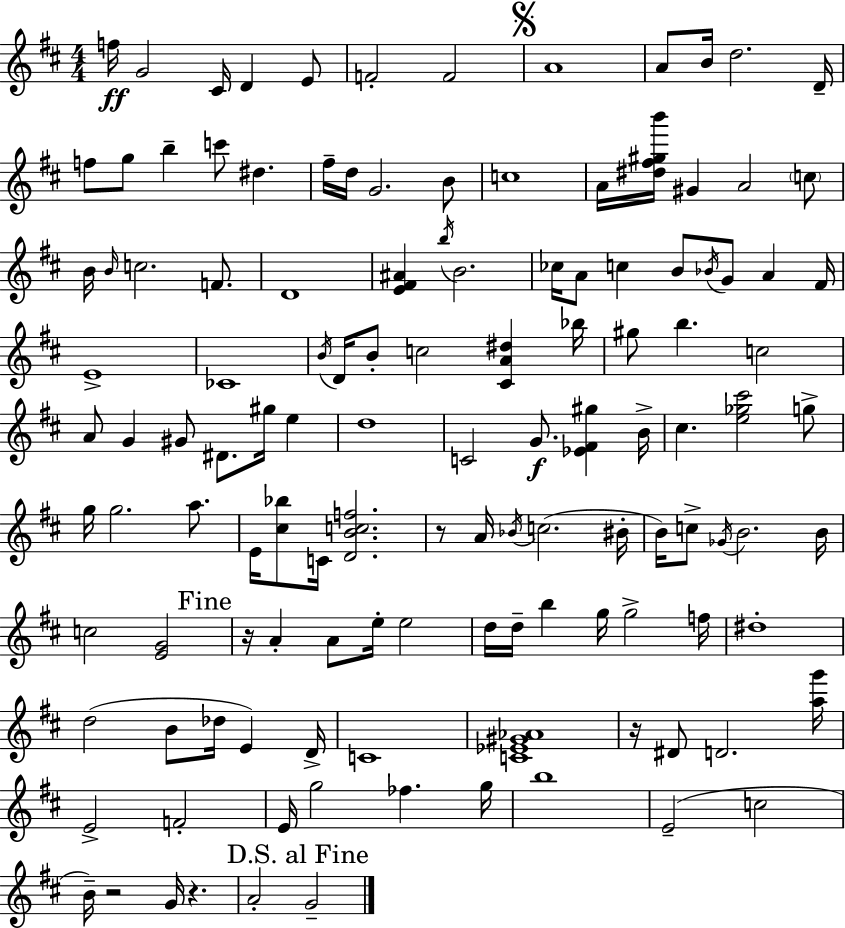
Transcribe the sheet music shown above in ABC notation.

X:1
T:
M:4/4
L:1/8
K:D
!ff!=f/2 G4 C/2 D2 E | .=F4 =F4 !segno!| A8 | A B/2 d6 !tenuto!D/2 |
=f g !tenuto!b2 =c' ^d3 | !tenuto!f/2 d/2 G6 B | =c8 | A/2 [^df^gb']/2 ^G2 A4 =c |
B/2 {B/2} =c6 =F3/2 | D8 | [EF^A]2 {/b/2} B6 | _c/2 A =c2 B {/_B/2} G A2 F/2 |
!accent!E8 | _C8 | {/B/2} D/2 .B =c4 [^CA^d]2 _b/2 | ^g b3 =c4 |
A G2 ^G ^D3/2 ^g/2 e2 | d8 | =C4 !f!G3/2 [_EF^g]2 !accent!B/2 | c3 [e_gc']4 !accent!=g |
g/2 g6 a3/2 | E/2 [c_b] =C/2 [D=B=c=f]6 | z A/2 {/_B/2} (=c6 .^B/2 | B/2) !accent!=c {/_G/2} B6 B/2 |
=c4 [EG]4 "^Fine"| z/2 .A2 A .e/2 e4 | d/2 !tenuto!d/2 b2 g/2 !accent!g4 =f/2 | .^d8 |
(d4 B _d/2 E2) !accent!=D/2 | =C8 | [=C_E^G_A]8 | z/2 ^D =D6 [ag']/2 |
!accent!E4 .=F4 | E/2 g4 _f3 g/2 | b8 | (!tenuto!E4 =c4 |
!tenuto!B/2) z4 G/2 z3 | .A4 !tenuto!G4 "^D.S. al Fine"|]